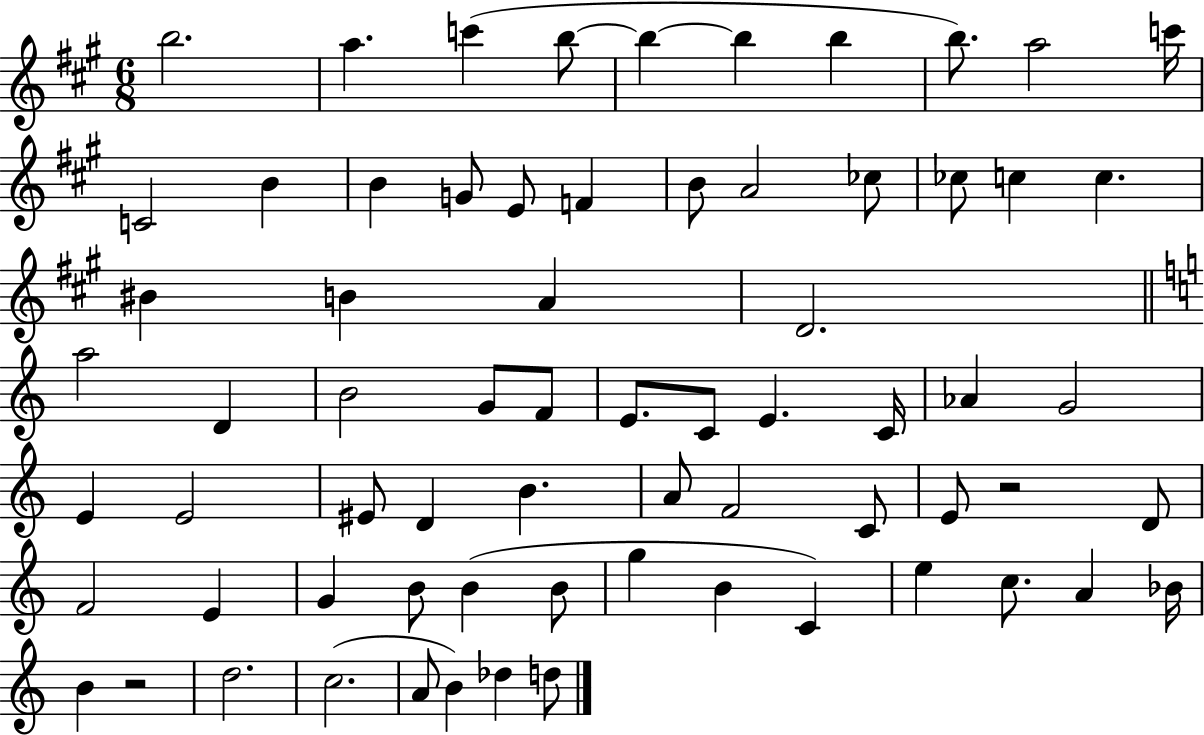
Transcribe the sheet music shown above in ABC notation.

X:1
T:
M:6/8
L:1/8
K:A
b6 | a3 (=c'2 b- | b2- b2 b2 | b3/2) a4 =c'/2 |
=C4 B2 | B2 =G E =F2 | B A4 _c | _c =c2 =c3 |
^B2 =B2 A2 | D6 ||
K:C
a4 D2 | B4 G F | E3/2 C E3 C/2 | _A2 G4 |
E2 E4 | ^E D2 B3 | A F4 C | E z4 D |
F4 E2 | G2 B (B2 B | g2 B2 C2) | e2 c3/2 A2 _B/2 |
B2 z4 | d6 | (c6 | A B2) _d2 =d |]